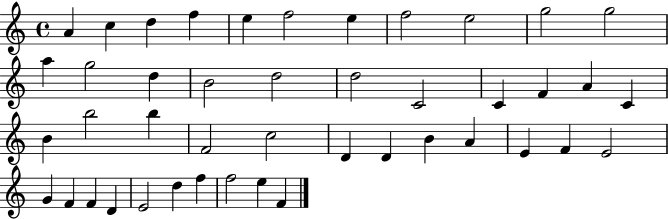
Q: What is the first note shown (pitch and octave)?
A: A4